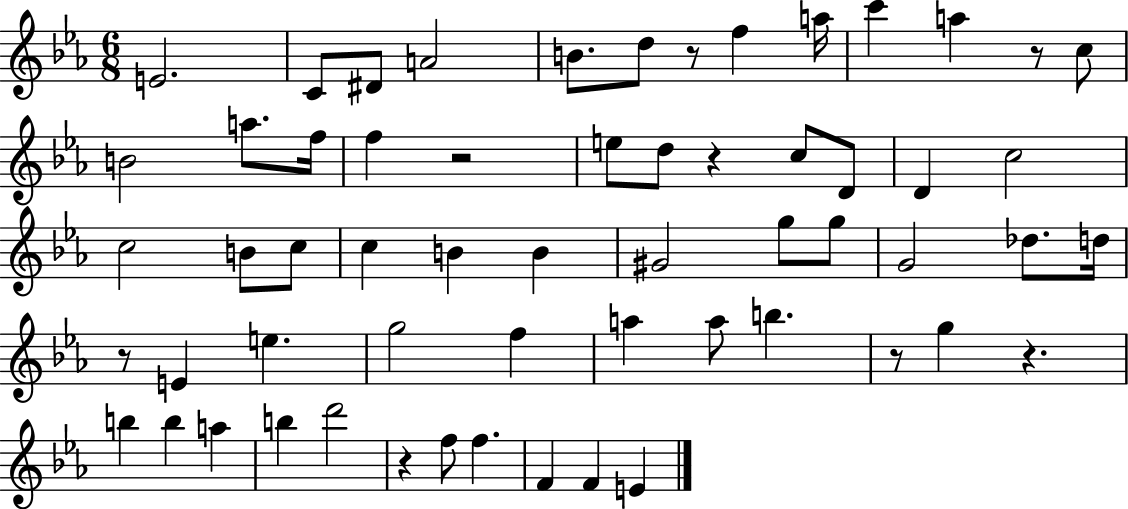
{
  \clef treble
  \numericTimeSignature
  \time 6/8
  \key ees \major
  e'2. | c'8 dis'8 a'2 | b'8. d''8 r8 f''4 a''16 | c'''4 a''4 r8 c''8 | \break b'2 a''8. f''16 | f''4 r2 | e''8 d''8 r4 c''8 d'8 | d'4 c''2 | \break c''2 b'8 c''8 | c''4 b'4 b'4 | gis'2 g''8 g''8 | g'2 des''8. d''16 | \break r8 e'4 e''4. | g''2 f''4 | a''4 a''8 b''4. | r8 g''4 r4. | \break b''4 b''4 a''4 | b''4 d'''2 | r4 f''8 f''4. | f'4 f'4 e'4 | \break \bar "|."
}